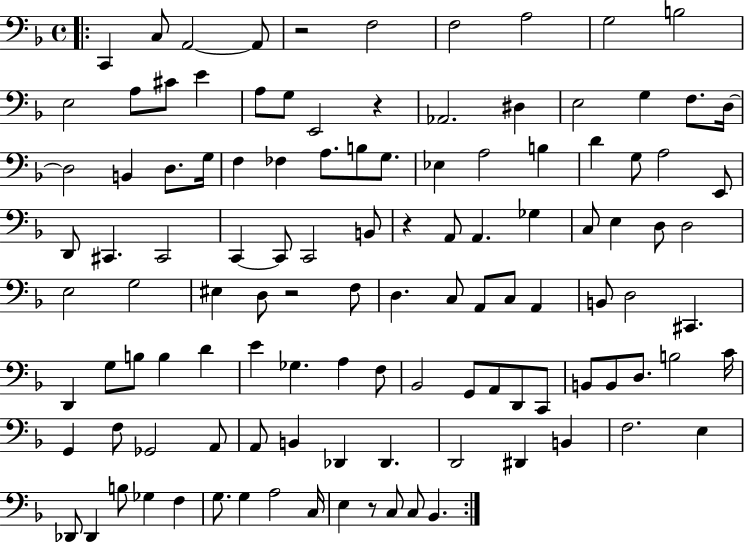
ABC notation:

X:1
T:
M:C
L:1/8
K:F clef=bass
|: C,,2 C, A,,4- A,, | z4 F,4 | F,4 A,4 | G,4 =B,4 |
E,4 A, ^C E2 | A, G, E,,4 z2 | _A,,6 ^D,2 | E,4 G,2 F,3/2 D,/2- |
D,4 =B,,2 D,3/2 G,/2 | F,2 _F,2 A,3/2 =B, G,3/2 | _E,2 A,4 =B,2 | D2 G, A,4 E,, |
D,, ^C,,3 ^C,,4 | C,,2- C,, C,,4 =B,, | z2 A,, A,,3 _G,2 | C, E,2 D, D,4 |
E,4 G,4 | ^E,2 D, z4 F, | D,3 C, A,, C, A,,2 | =B,, D,4 ^C,,3 |
D,,2 G, =B, =B,2 D2 | E2 _G,3 A,2 F, | B,,4 G,, A,, D,, C,, | =B,, =B,, D,3/2 =B,4 C/2 |
G,,2 F, _G,,4 A,, | A,, =B,,2 _D,,2 _D,,3 | D,,4 ^D,,2 =B,,2 | F,6 E,2 |
_D,, _D,,2 =B, _G,2 F,2 | G,3/2 G,2 A,4 C,/2 | E,2 z C, C, B,,3 :|